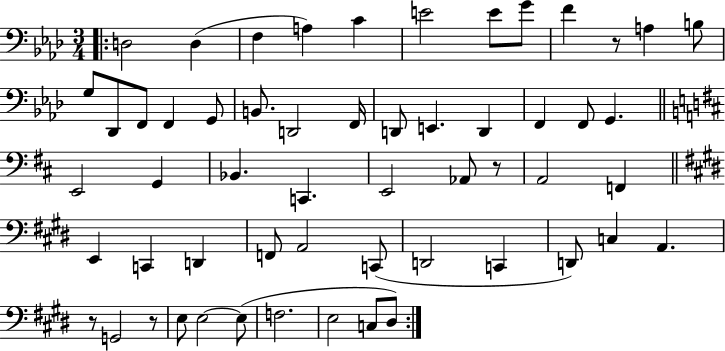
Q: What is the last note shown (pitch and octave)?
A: D#3